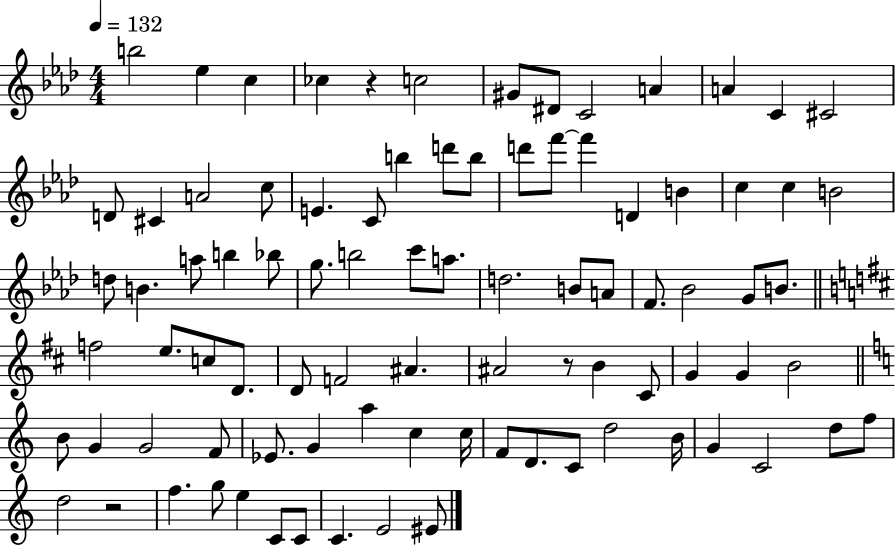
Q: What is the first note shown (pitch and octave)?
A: B5